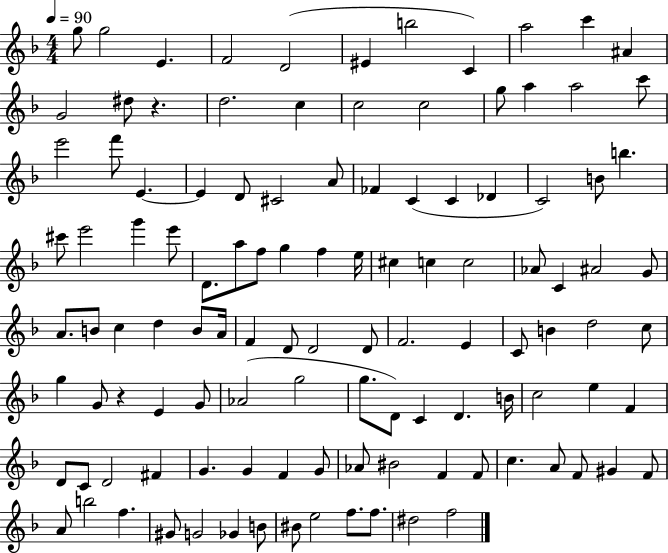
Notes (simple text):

G5/e G5/h E4/q. F4/h D4/h E#4/q B5/h C4/q A5/h C6/q A#4/q G4/h D#5/e R/q. D5/h. C5/q C5/h C5/h G5/e A5/q A5/h C6/e E6/h F6/e E4/q. E4/q D4/e C#4/h A4/e Fb4/q C4/q C4/q Db4/q C4/h B4/e B5/q. C#6/e E6/h G6/q E6/e D4/e. A5/e F5/e G5/q F5/q E5/s C#5/q C5/q C5/h Ab4/e C4/q A#4/h G4/e A4/e. B4/e C5/q D5/q B4/e A4/s F4/q D4/e D4/h D4/e F4/h. E4/q C4/e B4/q D5/h C5/e G5/q G4/e R/q E4/q G4/e Ab4/h G5/h G5/e. D4/e C4/q D4/q. B4/s C5/h E5/q F4/q D4/e C4/e D4/h F#4/q G4/q. G4/q F4/q G4/e Ab4/e B#4/h F4/q F4/e C5/q. A4/e F4/e G#4/q F4/e A4/e B5/h F5/q. G#4/e G4/h Gb4/q B4/e B#4/e E5/h F5/e. F5/e. D#5/h F5/h